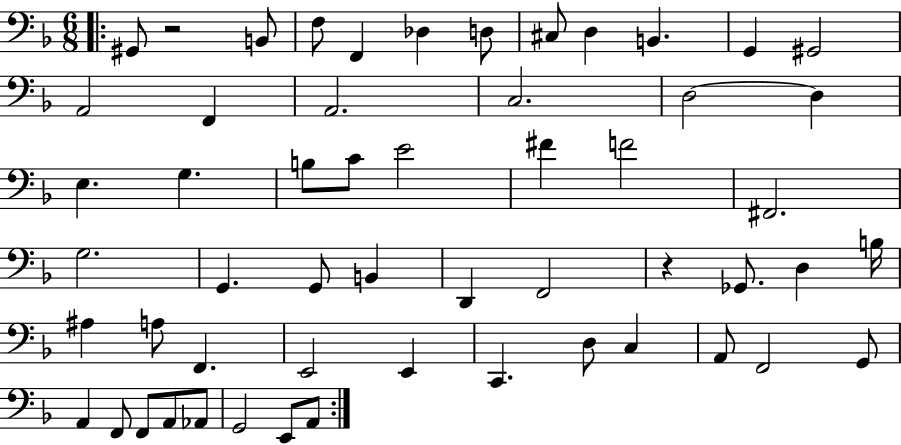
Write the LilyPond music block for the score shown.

{
  \clef bass
  \numericTimeSignature
  \time 6/8
  \key f \major
  \repeat volta 2 { \bar ".|:" gis,8 r2 b,8 | f8 f,4 des4 d8 | cis8 d4 b,4. | g,4 gis,2 | \break a,2 f,4 | a,2. | c2. | d2~ d4 | \break e4. g4. | b8 c'8 e'2 | fis'4 f'2 | fis,2. | \break g2. | g,4. g,8 b,4 | d,4 f,2 | r4 ges,8. d4 b16 | \break ais4 a8 f,4. | e,2 e,4 | c,4. d8 c4 | a,8 f,2 g,8 | \break a,4 f,8 f,8 a,8 aes,8 | g,2 e,8 a,8 | }
}